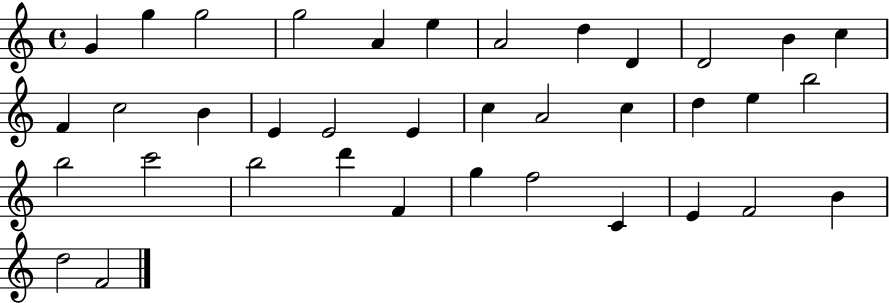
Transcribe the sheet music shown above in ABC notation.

X:1
T:
M:C
L:1/8
K:C
G2 g2 g4 | g4 A2 e2 | A4 d2 D2 | D4 B2 c2 |
F2 c4 B2 | E2 E4 E2 | c2 A4 c2 | d2 e2 b4 |
b4 c'4 | b4 d'2 F2 | g2 f4 C2 | E2 F4 B2 |
d4 F4 |]